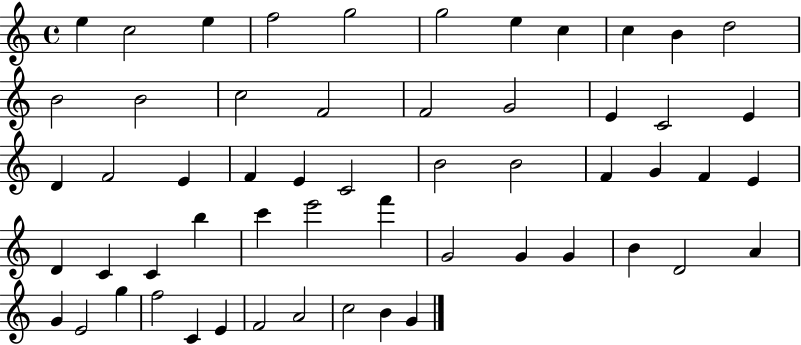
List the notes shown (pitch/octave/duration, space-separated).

E5/q C5/h E5/q F5/h G5/h G5/h E5/q C5/q C5/q B4/q D5/h B4/h B4/h C5/h F4/h F4/h G4/h E4/q C4/h E4/q D4/q F4/h E4/q F4/q E4/q C4/h B4/h B4/h F4/q G4/q F4/q E4/q D4/q C4/q C4/q B5/q C6/q E6/h F6/q G4/h G4/q G4/q B4/q D4/h A4/q G4/q E4/h G5/q F5/h C4/q E4/q F4/h A4/h C5/h B4/q G4/q